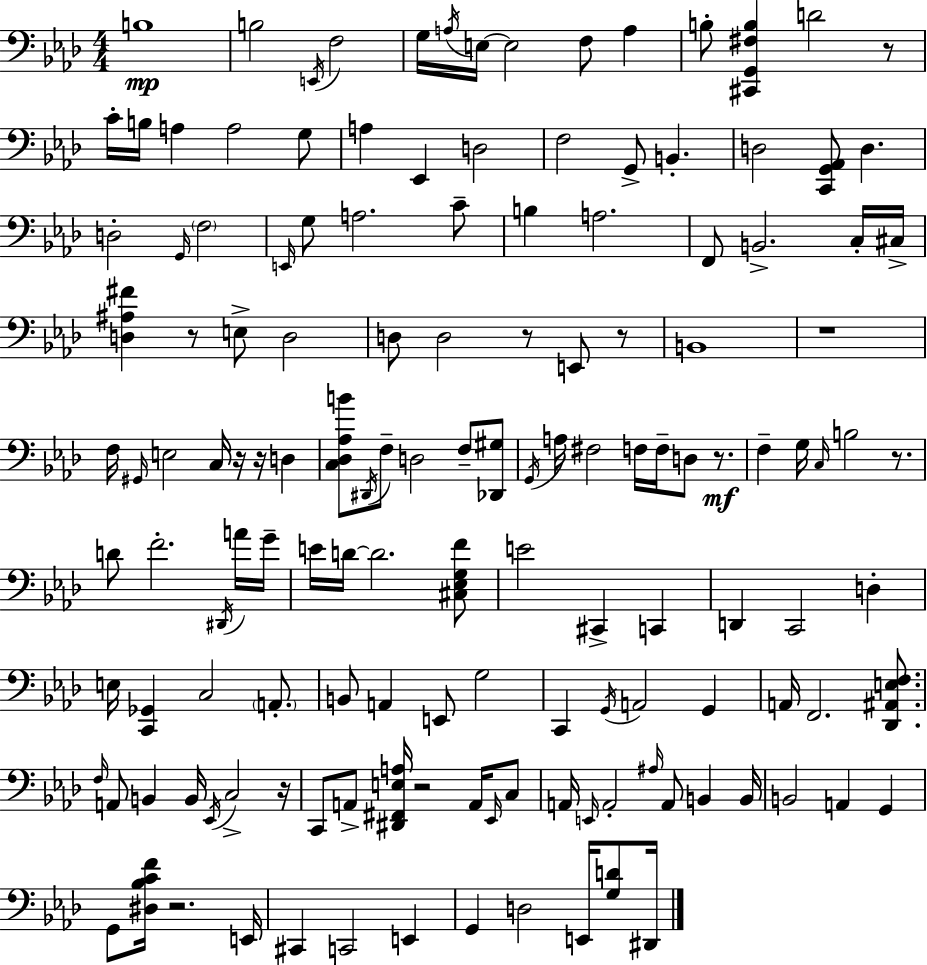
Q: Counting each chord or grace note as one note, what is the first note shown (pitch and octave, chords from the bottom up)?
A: B3